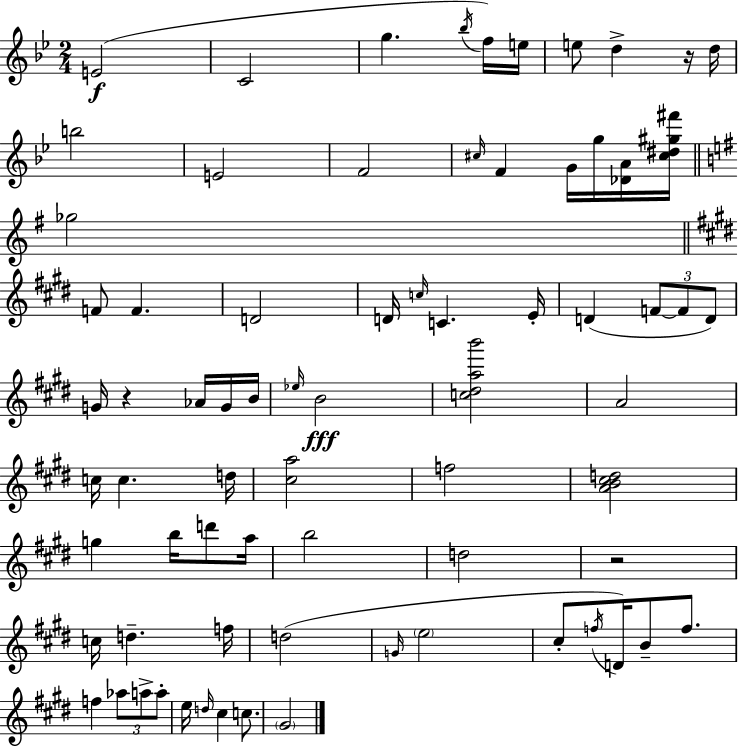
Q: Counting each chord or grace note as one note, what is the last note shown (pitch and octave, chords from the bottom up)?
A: G#4